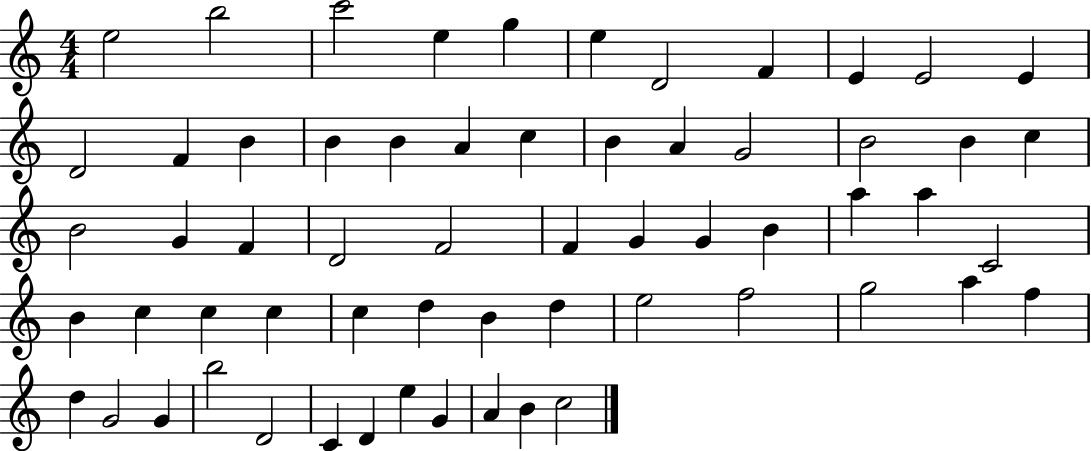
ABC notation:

X:1
T:
M:4/4
L:1/8
K:C
e4 b4 | c'4 e2 g2 | e2 D4 F2 | E2 E4 E2 |
D4 F2 B2 | B2 B2 A2 c2 | B2 A2 G4 | B4 B2 c2 |
B4 G2 F2 | D4 F4 | F2 G2 G2 B2 | a2 a2 C4 |
B2 c2 c2 c2 | c2 d2 B2 d2 | e4 f4 | g4 a2 f2 |
d2 G4 G2 | b4 D4 | C2 D2 e2 G2 | A2 B2 c4 |]